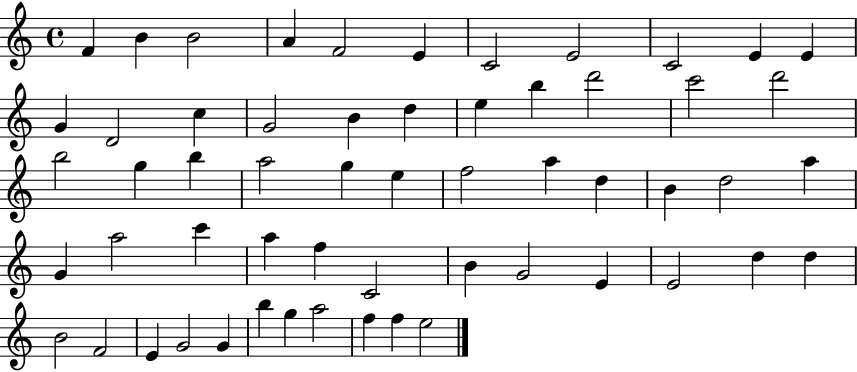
X:1
T:
M:C
L:1/8
K:C
F2 B2 B4 | A2 F4 E2 | C4 E4 | C4 E2 E2 |
G2 D4 c2 | G4 B2 d2 | e2 b2 d'4 | c'4 d'4 |
b4 g2 b2 | a4 g2 e2 | f4 a2 d2 | B2 d4 a2 |
G2 a4 c'2 | a2 f2 C4 | B2 G4 E2 | E4 d2 d2 |
B4 F4 | E2 G4 G2 | b2 g2 a4 | f2 f2 e4 |]